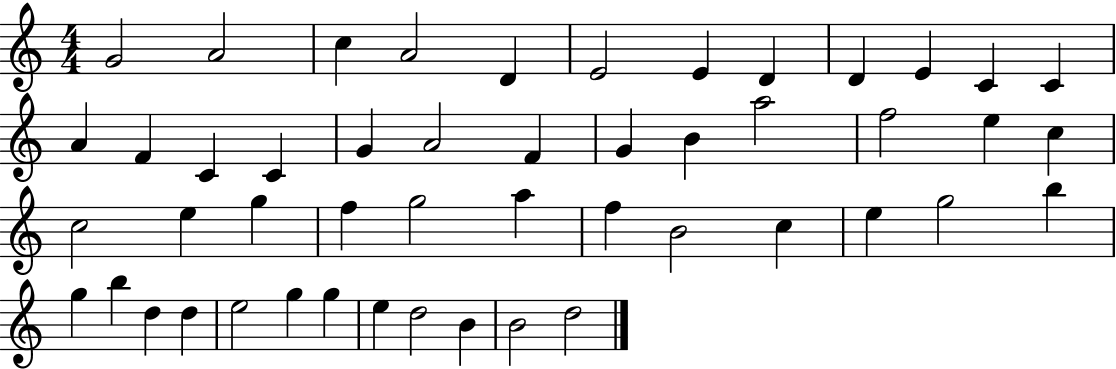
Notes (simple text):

G4/h A4/h C5/q A4/h D4/q E4/h E4/q D4/q D4/q E4/q C4/q C4/q A4/q F4/q C4/q C4/q G4/q A4/h F4/q G4/q B4/q A5/h F5/h E5/q C5/q C5/h E5/q G5/q F5/q G5/h A5/q F5/q B4/h C5/q E5/q G5/h B5/q G5/q B5/q D5/q D5/q E5/h G5/q G5/q E5/q D5/h B4/q B4/h D5/h